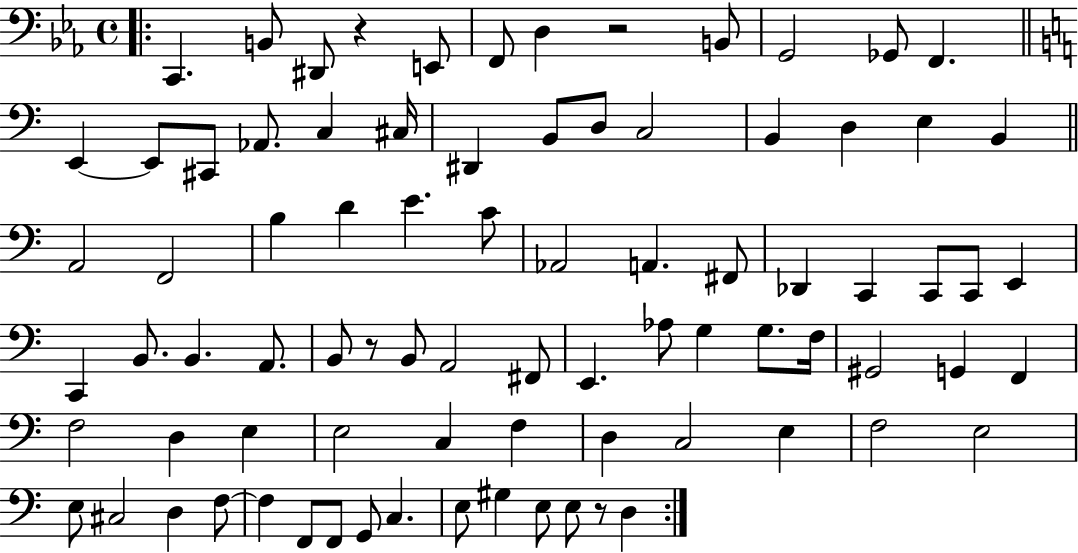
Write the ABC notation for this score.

X:1
T:
M:C
L:1/8
K:Eb clef=bass
|: C,,3 =B,, ^D,, z2 =E,, | F,, D,2 z4 =B,, | G,,4 _G,, F,,3 ||
K:C clef=bass
E,,2- E,, ^C,, _A,,3/2 =C,2 ^C,/2 | ^D,,2 B,, =D, C,4 | B,,2 D,2 E,2 B,,2 ||
K:C clef=bass
A,,4 F,,4 | B,2 D2 E3 C | _A,,4 =A,,3 ^F,, | _D,,2 C,,2 C,, C,, E,,2 |
C,,2 B,,3/2 B,,3 A,,3/2 | B,, z B,, A,,4 ^F,, | E,,3 _A, G,2 G,3/2 F,/2 | ^G,,4 =G,,2 F,,2 |
F,4 D,2 E,2 | E,4 C,2 F,2 | D,2 C,4 E,2 | F,4 E,4 |
E, ^C,4 D,2 F,- | F,2 F,, F,, G,, C,3 | E, ^G,2 E, E, z D,2 :|